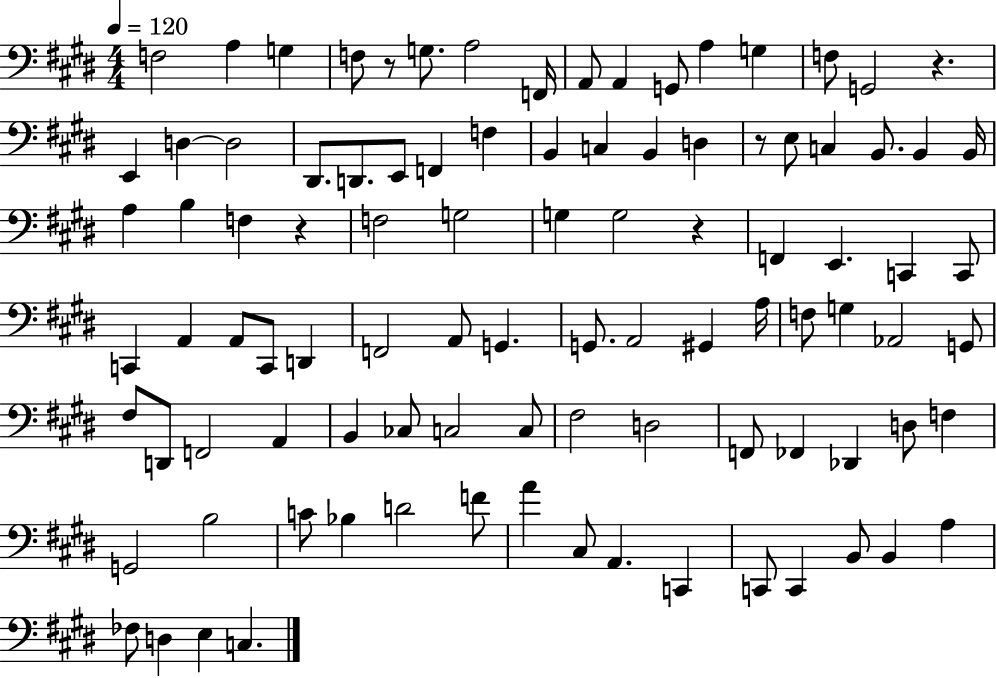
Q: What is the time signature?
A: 4/4